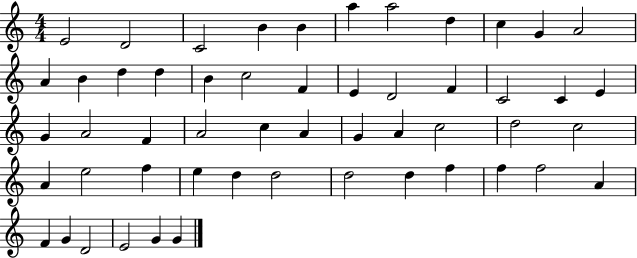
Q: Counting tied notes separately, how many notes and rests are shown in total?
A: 53